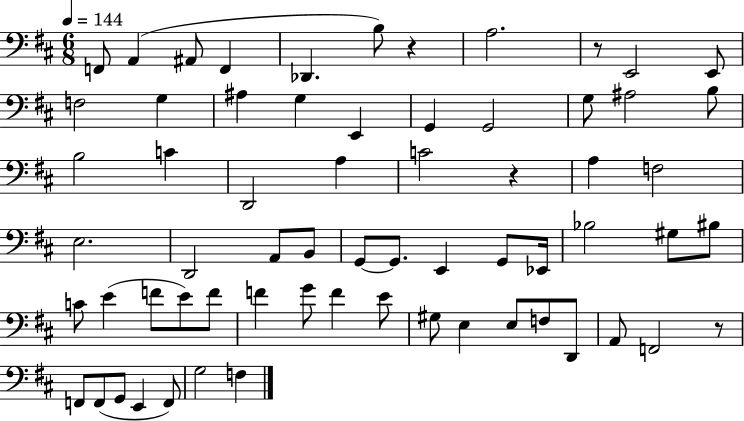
X:1
T:
M:6/8
L:1/8
Q:1/4=144
K:D clef=bass
=F,, (A,,2 ^A,, =F,,2 | _D,,3 B,) z2 | A,6 | z E,,4 E,, |
=F,4 G,2 | ^A,2 G,2 E,,2 | G,,2 G,,4 | G, ^A,4 B, |
B,4 =C2 | D,,4 A,2 | =C4 z2 | A,2 =F,4 |
E,6 | D,,4 A,, B,, | G,,- G,,3/2 E,,2 G,, _E,,/2 | _B,4 ^G, ^B, |
=C (E2 =F E) =F | =F2 G =F2 E | ^G, E,2 E, =F, D,, | A,, =F,,4 z |
=F,, (=F,, G,, E,,2 =F,,) | G,4 =F,2 |]